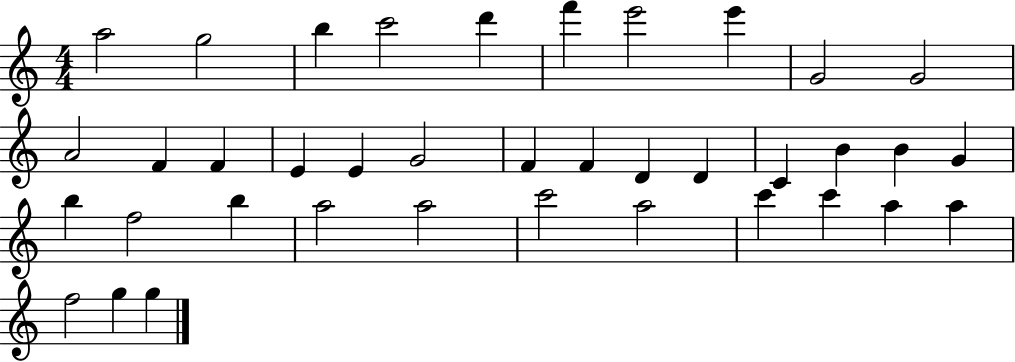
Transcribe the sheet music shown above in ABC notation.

X:1
T:
M:4/4
L:1/8
K:C
a4 g4 | b2 c'4 d'2 | f'2 e'4 e'2 | G4 G4 |
A4 F2 F2 | E2 E2 G4 | F2 F2 D2 D2 | C2 B2 B2 G2 |
b2 f4 b2 | a4 a4 | c'4 a4 | c'2 c'2 a2 a2 |
f4 g2 g2 |]